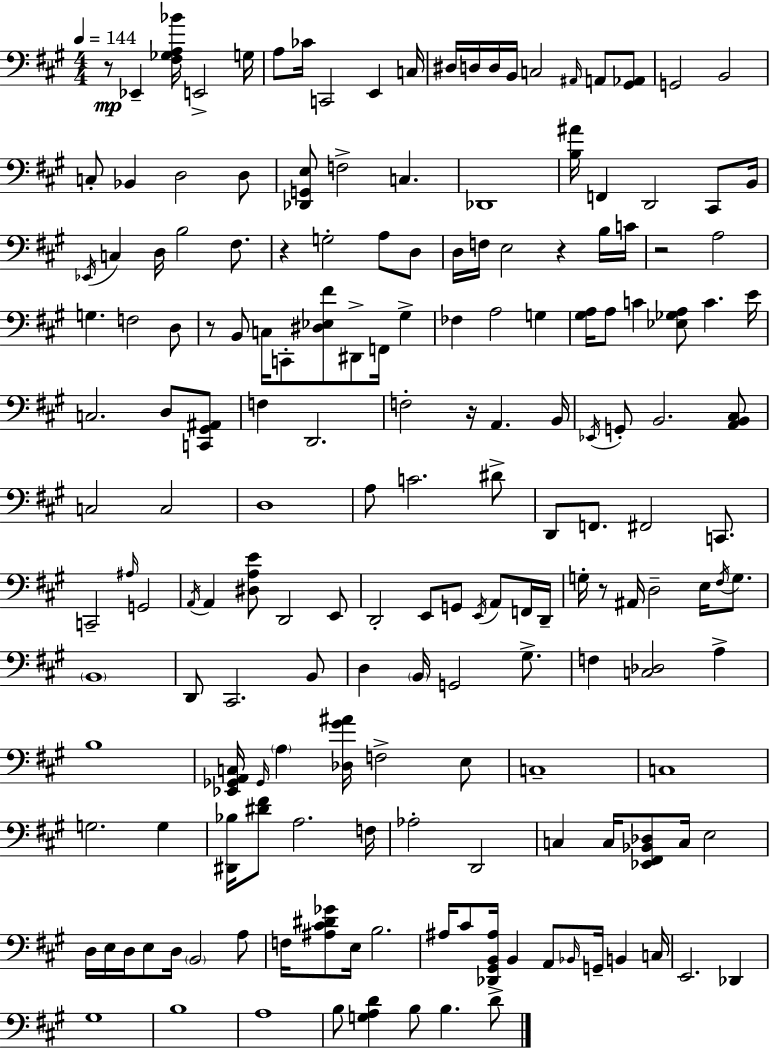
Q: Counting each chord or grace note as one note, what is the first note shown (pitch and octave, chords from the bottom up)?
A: Eb2